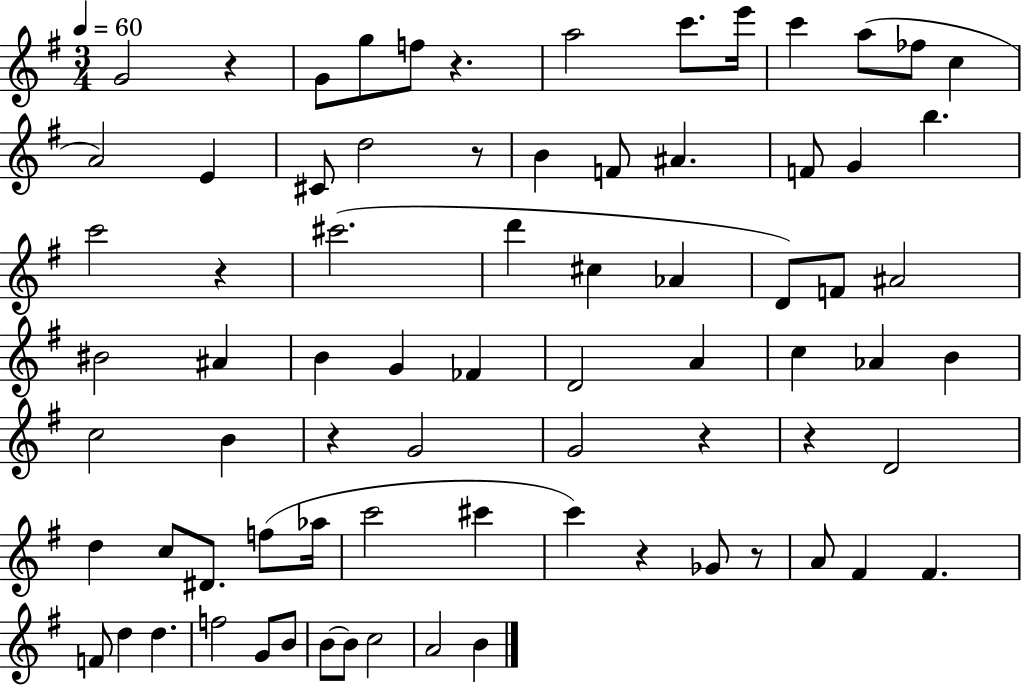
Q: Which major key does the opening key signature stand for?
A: G major